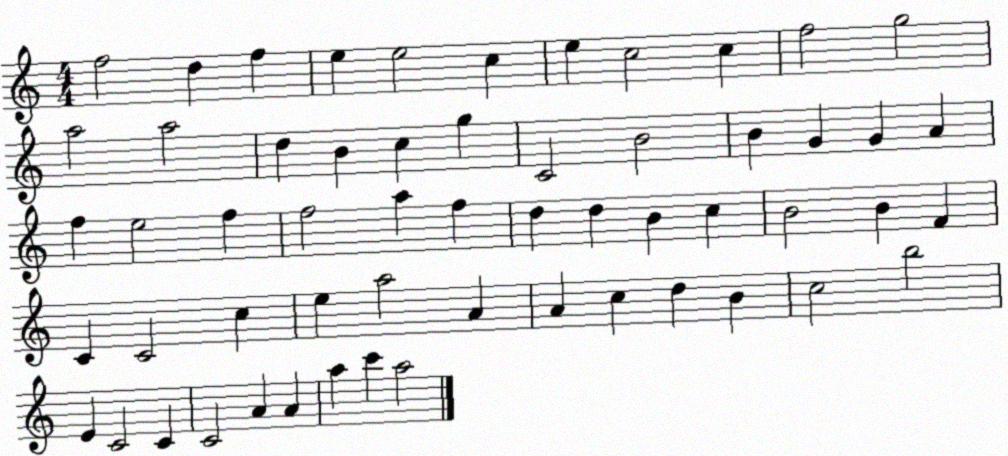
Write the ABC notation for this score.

X:1
T:
M:4/4
L:1/8
K:C
f4 d2 f2 | e2 e4 c2 | e2 c4 c2 | f4 g4 |
a4 a4 | d2 B2 c2 g2 | C4 B4 | B2 G2 G2 A2 |
f2 e4 f2 | f4 a2 f2 | d2 d2 B2 c2 | B4 B2 F2 |
C2 C4 c2 | e2 a4 A2 | A2 c2 d2 B2 | c4 b4 |
E2 C4 C2 | C4 A2 A2 | a2 c'2 a4 |]